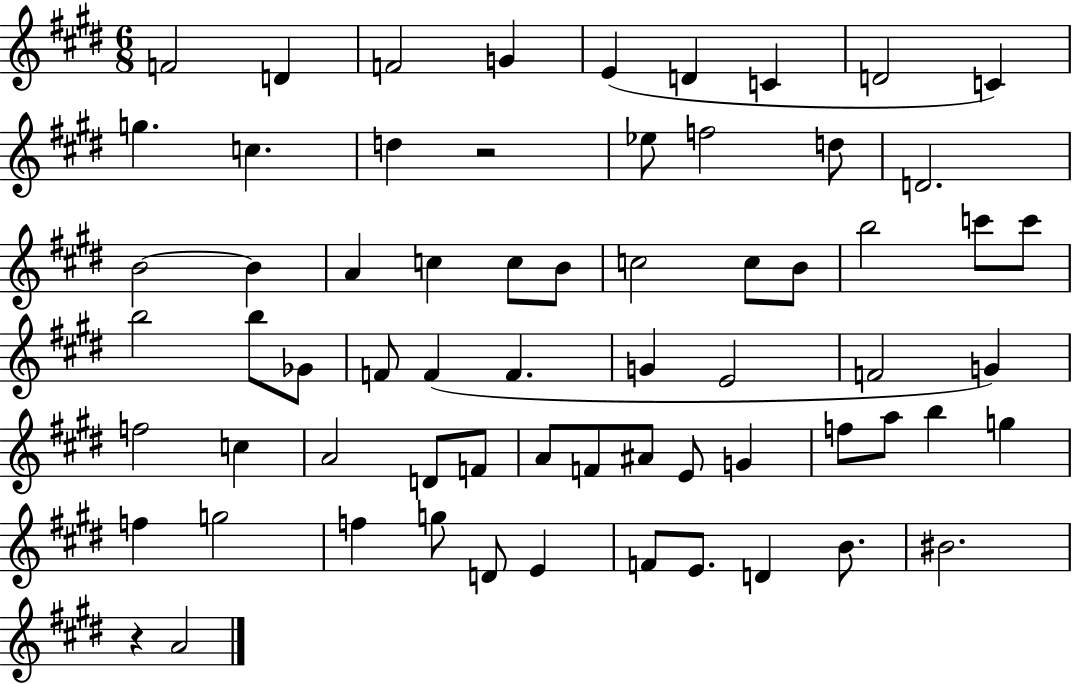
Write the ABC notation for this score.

X:1
T:
M:6/8
L:1/8
K:E
=F4 =D2 | =F4 =G2 | (E2 =D2 =C2 | =D4 =C2) |
=g3 =c3 | =d2 z4 | _e =f4 =d | =D6 |
B4- B2 | A2 =c2 =c B | =c4 =c B | b4 =c' =c' |
b4 b _G | =F (=F2 =F3 | =G2 E4 | =F4 =G2) |
=f4 =c2 | A4 =D =F | A =F ^A E =G2 | =f a b2 =g2 |
=f2 =g4 | =f2 =g =D E2 | =F E3/2 =D2 B3/2 | ^B6 |
z2 A4 |]